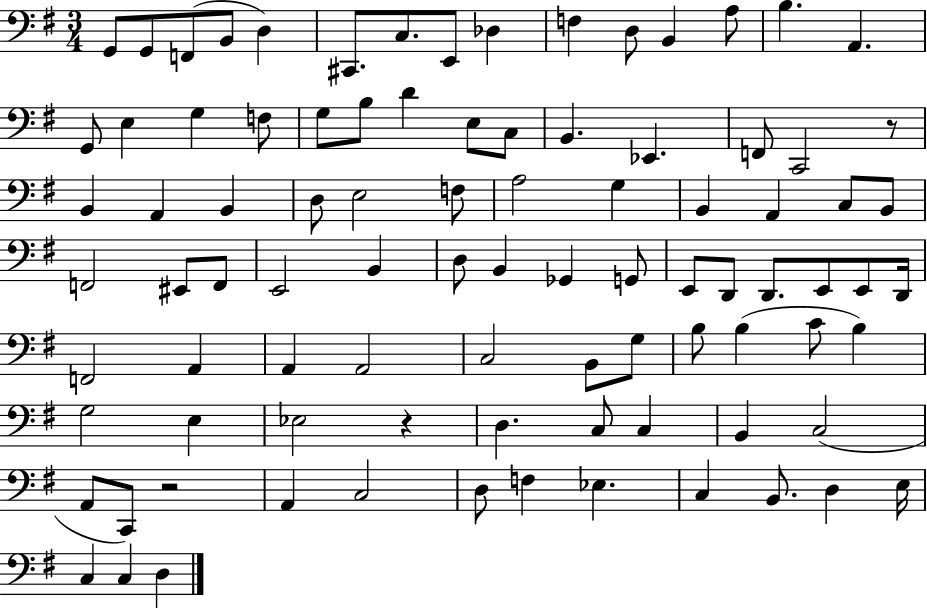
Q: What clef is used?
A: bass